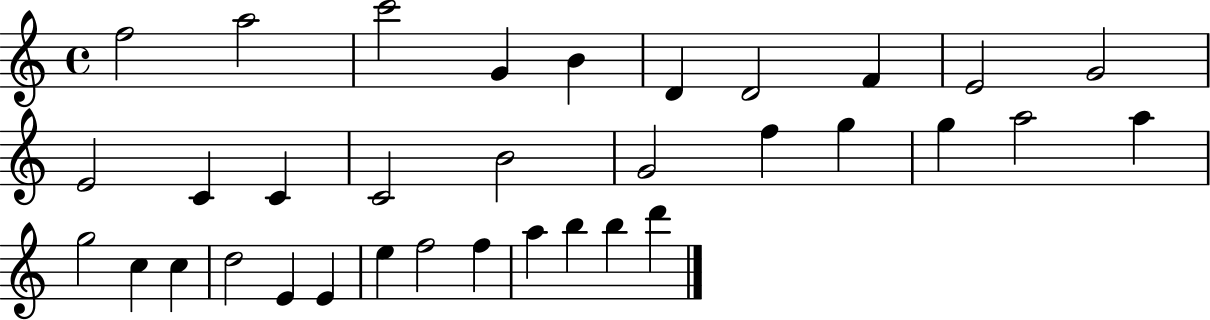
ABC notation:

X:1
T:
M:C
L:1/8
K:C
f4 a4 | c'4 G2 B2 | D2 D4 F2 | E4 G4 |
E4 C2 C2 | C4 B4 | G4 f2 g2 | g2 a4 a2 |
g4 c2 c2 | d4 E2 E2 | e2 f4 f2 | a2 b2 b2 d'2 |]